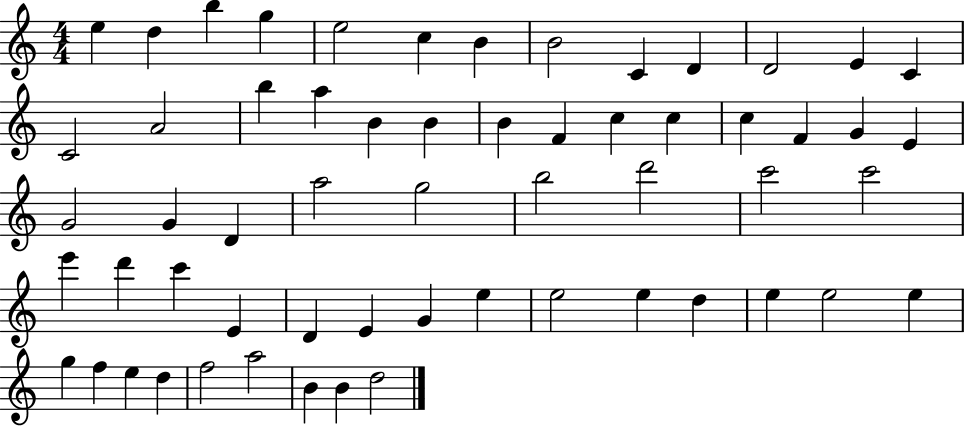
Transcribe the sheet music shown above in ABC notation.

X:1
T:
M:4/4
L:1/8
K:C
e2 d2 b2 g2 | e4 c2 B2 | B4 C2 D2 | D4 E2 C2 |
C4 A4 | b2 a2 B2 B2 | B2 F2 c2 c2 | c2 F2 G2 E2 |
G4 G2 D2 | a4 g4 | b4 d'4 | c'4 c'4 |
e'2 d'2 c'2 E2 | D2 E2 G2 e2 | e4 e2 d2 | e2 e4 e2 |
g2 f2 e2 d2 | f4 a4 | B2 B2 d4 |]